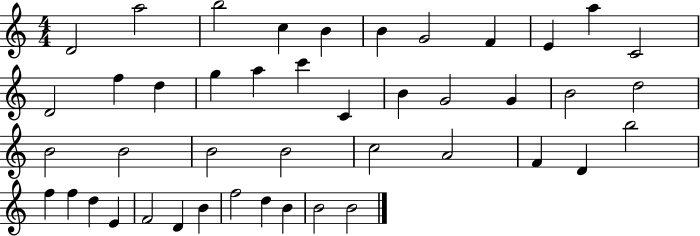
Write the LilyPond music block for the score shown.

{
  \clef treble
  \numericTimeSignature
  \time 4/4
  \key c \major
  d'2 a''2 | b''2 c''4 b'4 | b'4 g'2 f'4 | e'4 a''4 c'2 | \break d'2 f''4 d''4 | g''4 a''4 c'''4 c'4 | b'4 g'2 g'4 | b'2 d''2 | \break b'2 b'2 | b'2 b'2 | c''2 a'2 | f'4 d'4 b''2 | \break f''4 f''4 d''4 e'4 | f'2 d'4 b'4 | f''2 d''4 b'4 | b'2 b'2 | \break \bar "|."
}